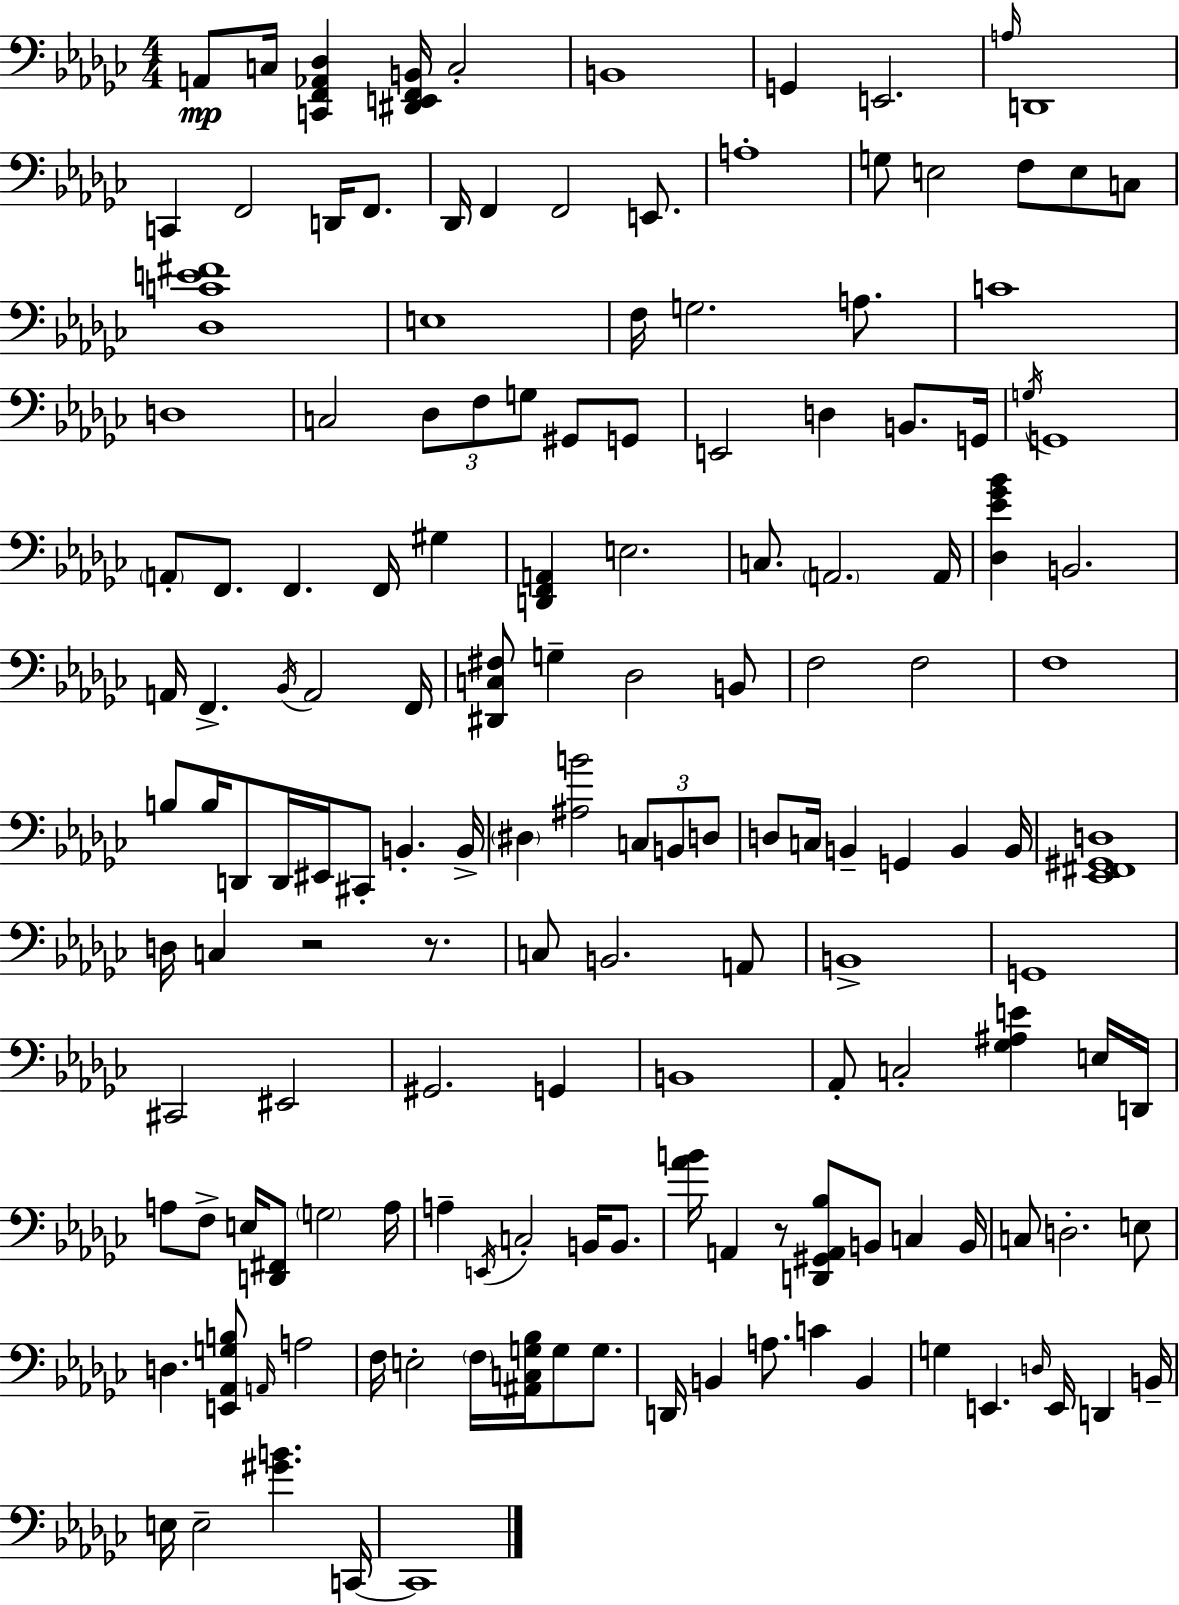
A2/e C3/s [C2,F2,Ab2,Db3]/q [D#2,E2,F2,B2]/s C3/h B2/w G2/q E2/h. {A3/s} D2/w C2/q F2/h D2/s F2/e. Db2/s F2/q F2/h E2/e. A3/w G3/e E3/h F3/e E3/e C3/e [Db3,C4,E4,F#4]/w E3/w F3/s G3/h. A3/e. C4/w D3/w C3/h 3(Db3/e F3/e G3/e) G#2/e G2/e E2/h D3/q B2/e. G2/s {G3/s} G2/w A2/e F2/e. F2/q. F2/s G#3/q [D2,F2,A2]/q E3/h. C3/e. A2/h. A2/s [Db3,Eb4,Gb4,Bb4]/q B2/h. A2/s F2/q. {Bb2/s} A2/h F2/s [D#2,C3,F#3]/e G3/q Db3/h B2/e F3/h F3/h F3/w B3/e B3/s D2/e D2/s E#2/s C#2/e B2/q. B2/s D#3/q [A#3,B4]/h 3(C3/e B2/e D3/e) D3/e C3/s B2/q G2/q B2/q B2/s [Eb2,F#2,G#2,D3]/w D3/s C3/q R/h R/e. C3/e B2/h. A2/e B2/w G2/w C#2/h E#2/h G#2/h. G2/q B2/w Ab2/e C3/h [Gb3,A#3,E4]/q E3/s D2/s A3/e F3/e E3/s [D2,F#2]/e G3/h A3/s A3/q {E2/s} C3/h B2/s B2/e. [Ab4,B4]/s A2/q R/e [D2,G#2,A2,Bb3]/e B2/e C3/q B2/s C3/e D3/h. E3/e D3/q. [E2,Ab2,G3,B3]/e {A2/s} A3/h F3/s E3/h F3/s [A#2,C3,G3,Bb3]/s G3/e G3/e. D2/s B2/q A3/e. C4/q B2/q G3/q E2/q. {D3/s} E2/s D2/q B2/s E3/s E3/h [G#4,B4]/q. C2/s C2/w